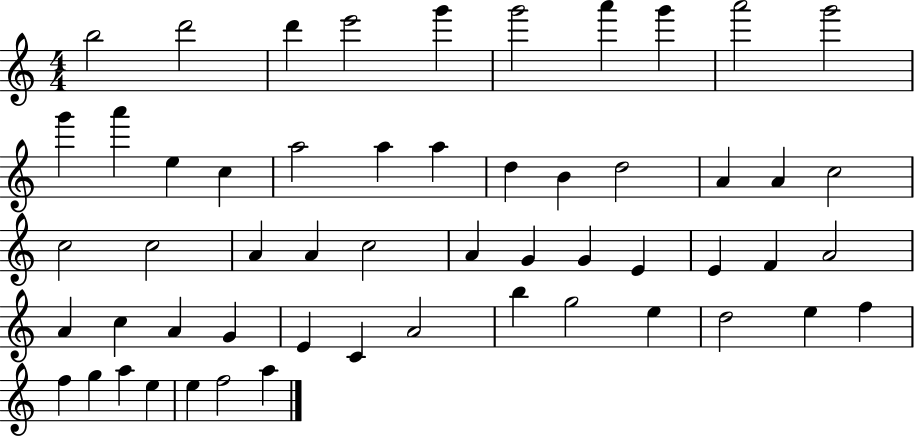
{
  \clef treble
  \numericTimeSignature
  \time 4/4
  \key c \major
  b''2 d'''2 | d'''4 e'''2 g'''4 | g'''2 a'''4 g'''4 | a'''2 g'''2 | \break g'''4 a'''4 e''4 c''4 | a''2 a''4 a''4 | d''4 b'4 d''2 | a'4 a'4 c''2 | \break c''2 c''2 | a'4 a'4 c''2 | a'4 g'4 g'4 e'4 | e'4 f'4 a'2 | \break a'4 c''4 a'4 g'4 | e'4 c'4 a'2 | b''4 g''2 e''4 | d''2 e''4 f''4 | \break f''4 g''4 a''4 e''4 | e''4 f''2 a''4 | \bar "|."
}